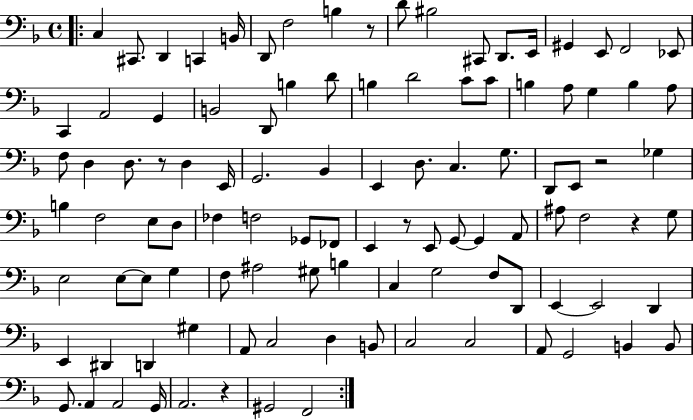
{
  \clef bass
  \time 4/4
  \defaultTimeSignature
  \key f \major
  \repeat volta 2 { \bar ".|:" c4 cis,8. d,4 c,4 b,16 | d,8 f2 b4 r8 | d'8 bis2 cis,8 d,8. e,16 | gis,4 e,8 f,2 ees,8 | \break c,4 a,2 g,4 | b,2 d,8 b4 d'8 | b4 d'2 c'8 c'8 | b4 a8 g4 b4 a8 | \break f8 d4 d8. r8 d4 e,16 | g,2. bes,4 | e,4 d8. c4. g8. | d,8 e,8 r2 ges4 | \break b4 f2 e8 d8 | fes4 f2 ges,8 fes,8 | e,4 r8 e,8 g,8~ g,4 a,8 | ais8 f2 r4 g8 | \break e2 e8~ e8 g4 | f8 ais2 gis8 b4 | c4 g2 f8 d,8 | e,4~ e,2 d,4 | \break e,4 dis,4 d,4 gis4 | a,8 c2 d4 b,8 | c2 c2 | a,8 g,2 b,4 b,8 | \break g,8. a,4 a,2 g,16 | a,2. r4 | gis,2 f,2 | }
}